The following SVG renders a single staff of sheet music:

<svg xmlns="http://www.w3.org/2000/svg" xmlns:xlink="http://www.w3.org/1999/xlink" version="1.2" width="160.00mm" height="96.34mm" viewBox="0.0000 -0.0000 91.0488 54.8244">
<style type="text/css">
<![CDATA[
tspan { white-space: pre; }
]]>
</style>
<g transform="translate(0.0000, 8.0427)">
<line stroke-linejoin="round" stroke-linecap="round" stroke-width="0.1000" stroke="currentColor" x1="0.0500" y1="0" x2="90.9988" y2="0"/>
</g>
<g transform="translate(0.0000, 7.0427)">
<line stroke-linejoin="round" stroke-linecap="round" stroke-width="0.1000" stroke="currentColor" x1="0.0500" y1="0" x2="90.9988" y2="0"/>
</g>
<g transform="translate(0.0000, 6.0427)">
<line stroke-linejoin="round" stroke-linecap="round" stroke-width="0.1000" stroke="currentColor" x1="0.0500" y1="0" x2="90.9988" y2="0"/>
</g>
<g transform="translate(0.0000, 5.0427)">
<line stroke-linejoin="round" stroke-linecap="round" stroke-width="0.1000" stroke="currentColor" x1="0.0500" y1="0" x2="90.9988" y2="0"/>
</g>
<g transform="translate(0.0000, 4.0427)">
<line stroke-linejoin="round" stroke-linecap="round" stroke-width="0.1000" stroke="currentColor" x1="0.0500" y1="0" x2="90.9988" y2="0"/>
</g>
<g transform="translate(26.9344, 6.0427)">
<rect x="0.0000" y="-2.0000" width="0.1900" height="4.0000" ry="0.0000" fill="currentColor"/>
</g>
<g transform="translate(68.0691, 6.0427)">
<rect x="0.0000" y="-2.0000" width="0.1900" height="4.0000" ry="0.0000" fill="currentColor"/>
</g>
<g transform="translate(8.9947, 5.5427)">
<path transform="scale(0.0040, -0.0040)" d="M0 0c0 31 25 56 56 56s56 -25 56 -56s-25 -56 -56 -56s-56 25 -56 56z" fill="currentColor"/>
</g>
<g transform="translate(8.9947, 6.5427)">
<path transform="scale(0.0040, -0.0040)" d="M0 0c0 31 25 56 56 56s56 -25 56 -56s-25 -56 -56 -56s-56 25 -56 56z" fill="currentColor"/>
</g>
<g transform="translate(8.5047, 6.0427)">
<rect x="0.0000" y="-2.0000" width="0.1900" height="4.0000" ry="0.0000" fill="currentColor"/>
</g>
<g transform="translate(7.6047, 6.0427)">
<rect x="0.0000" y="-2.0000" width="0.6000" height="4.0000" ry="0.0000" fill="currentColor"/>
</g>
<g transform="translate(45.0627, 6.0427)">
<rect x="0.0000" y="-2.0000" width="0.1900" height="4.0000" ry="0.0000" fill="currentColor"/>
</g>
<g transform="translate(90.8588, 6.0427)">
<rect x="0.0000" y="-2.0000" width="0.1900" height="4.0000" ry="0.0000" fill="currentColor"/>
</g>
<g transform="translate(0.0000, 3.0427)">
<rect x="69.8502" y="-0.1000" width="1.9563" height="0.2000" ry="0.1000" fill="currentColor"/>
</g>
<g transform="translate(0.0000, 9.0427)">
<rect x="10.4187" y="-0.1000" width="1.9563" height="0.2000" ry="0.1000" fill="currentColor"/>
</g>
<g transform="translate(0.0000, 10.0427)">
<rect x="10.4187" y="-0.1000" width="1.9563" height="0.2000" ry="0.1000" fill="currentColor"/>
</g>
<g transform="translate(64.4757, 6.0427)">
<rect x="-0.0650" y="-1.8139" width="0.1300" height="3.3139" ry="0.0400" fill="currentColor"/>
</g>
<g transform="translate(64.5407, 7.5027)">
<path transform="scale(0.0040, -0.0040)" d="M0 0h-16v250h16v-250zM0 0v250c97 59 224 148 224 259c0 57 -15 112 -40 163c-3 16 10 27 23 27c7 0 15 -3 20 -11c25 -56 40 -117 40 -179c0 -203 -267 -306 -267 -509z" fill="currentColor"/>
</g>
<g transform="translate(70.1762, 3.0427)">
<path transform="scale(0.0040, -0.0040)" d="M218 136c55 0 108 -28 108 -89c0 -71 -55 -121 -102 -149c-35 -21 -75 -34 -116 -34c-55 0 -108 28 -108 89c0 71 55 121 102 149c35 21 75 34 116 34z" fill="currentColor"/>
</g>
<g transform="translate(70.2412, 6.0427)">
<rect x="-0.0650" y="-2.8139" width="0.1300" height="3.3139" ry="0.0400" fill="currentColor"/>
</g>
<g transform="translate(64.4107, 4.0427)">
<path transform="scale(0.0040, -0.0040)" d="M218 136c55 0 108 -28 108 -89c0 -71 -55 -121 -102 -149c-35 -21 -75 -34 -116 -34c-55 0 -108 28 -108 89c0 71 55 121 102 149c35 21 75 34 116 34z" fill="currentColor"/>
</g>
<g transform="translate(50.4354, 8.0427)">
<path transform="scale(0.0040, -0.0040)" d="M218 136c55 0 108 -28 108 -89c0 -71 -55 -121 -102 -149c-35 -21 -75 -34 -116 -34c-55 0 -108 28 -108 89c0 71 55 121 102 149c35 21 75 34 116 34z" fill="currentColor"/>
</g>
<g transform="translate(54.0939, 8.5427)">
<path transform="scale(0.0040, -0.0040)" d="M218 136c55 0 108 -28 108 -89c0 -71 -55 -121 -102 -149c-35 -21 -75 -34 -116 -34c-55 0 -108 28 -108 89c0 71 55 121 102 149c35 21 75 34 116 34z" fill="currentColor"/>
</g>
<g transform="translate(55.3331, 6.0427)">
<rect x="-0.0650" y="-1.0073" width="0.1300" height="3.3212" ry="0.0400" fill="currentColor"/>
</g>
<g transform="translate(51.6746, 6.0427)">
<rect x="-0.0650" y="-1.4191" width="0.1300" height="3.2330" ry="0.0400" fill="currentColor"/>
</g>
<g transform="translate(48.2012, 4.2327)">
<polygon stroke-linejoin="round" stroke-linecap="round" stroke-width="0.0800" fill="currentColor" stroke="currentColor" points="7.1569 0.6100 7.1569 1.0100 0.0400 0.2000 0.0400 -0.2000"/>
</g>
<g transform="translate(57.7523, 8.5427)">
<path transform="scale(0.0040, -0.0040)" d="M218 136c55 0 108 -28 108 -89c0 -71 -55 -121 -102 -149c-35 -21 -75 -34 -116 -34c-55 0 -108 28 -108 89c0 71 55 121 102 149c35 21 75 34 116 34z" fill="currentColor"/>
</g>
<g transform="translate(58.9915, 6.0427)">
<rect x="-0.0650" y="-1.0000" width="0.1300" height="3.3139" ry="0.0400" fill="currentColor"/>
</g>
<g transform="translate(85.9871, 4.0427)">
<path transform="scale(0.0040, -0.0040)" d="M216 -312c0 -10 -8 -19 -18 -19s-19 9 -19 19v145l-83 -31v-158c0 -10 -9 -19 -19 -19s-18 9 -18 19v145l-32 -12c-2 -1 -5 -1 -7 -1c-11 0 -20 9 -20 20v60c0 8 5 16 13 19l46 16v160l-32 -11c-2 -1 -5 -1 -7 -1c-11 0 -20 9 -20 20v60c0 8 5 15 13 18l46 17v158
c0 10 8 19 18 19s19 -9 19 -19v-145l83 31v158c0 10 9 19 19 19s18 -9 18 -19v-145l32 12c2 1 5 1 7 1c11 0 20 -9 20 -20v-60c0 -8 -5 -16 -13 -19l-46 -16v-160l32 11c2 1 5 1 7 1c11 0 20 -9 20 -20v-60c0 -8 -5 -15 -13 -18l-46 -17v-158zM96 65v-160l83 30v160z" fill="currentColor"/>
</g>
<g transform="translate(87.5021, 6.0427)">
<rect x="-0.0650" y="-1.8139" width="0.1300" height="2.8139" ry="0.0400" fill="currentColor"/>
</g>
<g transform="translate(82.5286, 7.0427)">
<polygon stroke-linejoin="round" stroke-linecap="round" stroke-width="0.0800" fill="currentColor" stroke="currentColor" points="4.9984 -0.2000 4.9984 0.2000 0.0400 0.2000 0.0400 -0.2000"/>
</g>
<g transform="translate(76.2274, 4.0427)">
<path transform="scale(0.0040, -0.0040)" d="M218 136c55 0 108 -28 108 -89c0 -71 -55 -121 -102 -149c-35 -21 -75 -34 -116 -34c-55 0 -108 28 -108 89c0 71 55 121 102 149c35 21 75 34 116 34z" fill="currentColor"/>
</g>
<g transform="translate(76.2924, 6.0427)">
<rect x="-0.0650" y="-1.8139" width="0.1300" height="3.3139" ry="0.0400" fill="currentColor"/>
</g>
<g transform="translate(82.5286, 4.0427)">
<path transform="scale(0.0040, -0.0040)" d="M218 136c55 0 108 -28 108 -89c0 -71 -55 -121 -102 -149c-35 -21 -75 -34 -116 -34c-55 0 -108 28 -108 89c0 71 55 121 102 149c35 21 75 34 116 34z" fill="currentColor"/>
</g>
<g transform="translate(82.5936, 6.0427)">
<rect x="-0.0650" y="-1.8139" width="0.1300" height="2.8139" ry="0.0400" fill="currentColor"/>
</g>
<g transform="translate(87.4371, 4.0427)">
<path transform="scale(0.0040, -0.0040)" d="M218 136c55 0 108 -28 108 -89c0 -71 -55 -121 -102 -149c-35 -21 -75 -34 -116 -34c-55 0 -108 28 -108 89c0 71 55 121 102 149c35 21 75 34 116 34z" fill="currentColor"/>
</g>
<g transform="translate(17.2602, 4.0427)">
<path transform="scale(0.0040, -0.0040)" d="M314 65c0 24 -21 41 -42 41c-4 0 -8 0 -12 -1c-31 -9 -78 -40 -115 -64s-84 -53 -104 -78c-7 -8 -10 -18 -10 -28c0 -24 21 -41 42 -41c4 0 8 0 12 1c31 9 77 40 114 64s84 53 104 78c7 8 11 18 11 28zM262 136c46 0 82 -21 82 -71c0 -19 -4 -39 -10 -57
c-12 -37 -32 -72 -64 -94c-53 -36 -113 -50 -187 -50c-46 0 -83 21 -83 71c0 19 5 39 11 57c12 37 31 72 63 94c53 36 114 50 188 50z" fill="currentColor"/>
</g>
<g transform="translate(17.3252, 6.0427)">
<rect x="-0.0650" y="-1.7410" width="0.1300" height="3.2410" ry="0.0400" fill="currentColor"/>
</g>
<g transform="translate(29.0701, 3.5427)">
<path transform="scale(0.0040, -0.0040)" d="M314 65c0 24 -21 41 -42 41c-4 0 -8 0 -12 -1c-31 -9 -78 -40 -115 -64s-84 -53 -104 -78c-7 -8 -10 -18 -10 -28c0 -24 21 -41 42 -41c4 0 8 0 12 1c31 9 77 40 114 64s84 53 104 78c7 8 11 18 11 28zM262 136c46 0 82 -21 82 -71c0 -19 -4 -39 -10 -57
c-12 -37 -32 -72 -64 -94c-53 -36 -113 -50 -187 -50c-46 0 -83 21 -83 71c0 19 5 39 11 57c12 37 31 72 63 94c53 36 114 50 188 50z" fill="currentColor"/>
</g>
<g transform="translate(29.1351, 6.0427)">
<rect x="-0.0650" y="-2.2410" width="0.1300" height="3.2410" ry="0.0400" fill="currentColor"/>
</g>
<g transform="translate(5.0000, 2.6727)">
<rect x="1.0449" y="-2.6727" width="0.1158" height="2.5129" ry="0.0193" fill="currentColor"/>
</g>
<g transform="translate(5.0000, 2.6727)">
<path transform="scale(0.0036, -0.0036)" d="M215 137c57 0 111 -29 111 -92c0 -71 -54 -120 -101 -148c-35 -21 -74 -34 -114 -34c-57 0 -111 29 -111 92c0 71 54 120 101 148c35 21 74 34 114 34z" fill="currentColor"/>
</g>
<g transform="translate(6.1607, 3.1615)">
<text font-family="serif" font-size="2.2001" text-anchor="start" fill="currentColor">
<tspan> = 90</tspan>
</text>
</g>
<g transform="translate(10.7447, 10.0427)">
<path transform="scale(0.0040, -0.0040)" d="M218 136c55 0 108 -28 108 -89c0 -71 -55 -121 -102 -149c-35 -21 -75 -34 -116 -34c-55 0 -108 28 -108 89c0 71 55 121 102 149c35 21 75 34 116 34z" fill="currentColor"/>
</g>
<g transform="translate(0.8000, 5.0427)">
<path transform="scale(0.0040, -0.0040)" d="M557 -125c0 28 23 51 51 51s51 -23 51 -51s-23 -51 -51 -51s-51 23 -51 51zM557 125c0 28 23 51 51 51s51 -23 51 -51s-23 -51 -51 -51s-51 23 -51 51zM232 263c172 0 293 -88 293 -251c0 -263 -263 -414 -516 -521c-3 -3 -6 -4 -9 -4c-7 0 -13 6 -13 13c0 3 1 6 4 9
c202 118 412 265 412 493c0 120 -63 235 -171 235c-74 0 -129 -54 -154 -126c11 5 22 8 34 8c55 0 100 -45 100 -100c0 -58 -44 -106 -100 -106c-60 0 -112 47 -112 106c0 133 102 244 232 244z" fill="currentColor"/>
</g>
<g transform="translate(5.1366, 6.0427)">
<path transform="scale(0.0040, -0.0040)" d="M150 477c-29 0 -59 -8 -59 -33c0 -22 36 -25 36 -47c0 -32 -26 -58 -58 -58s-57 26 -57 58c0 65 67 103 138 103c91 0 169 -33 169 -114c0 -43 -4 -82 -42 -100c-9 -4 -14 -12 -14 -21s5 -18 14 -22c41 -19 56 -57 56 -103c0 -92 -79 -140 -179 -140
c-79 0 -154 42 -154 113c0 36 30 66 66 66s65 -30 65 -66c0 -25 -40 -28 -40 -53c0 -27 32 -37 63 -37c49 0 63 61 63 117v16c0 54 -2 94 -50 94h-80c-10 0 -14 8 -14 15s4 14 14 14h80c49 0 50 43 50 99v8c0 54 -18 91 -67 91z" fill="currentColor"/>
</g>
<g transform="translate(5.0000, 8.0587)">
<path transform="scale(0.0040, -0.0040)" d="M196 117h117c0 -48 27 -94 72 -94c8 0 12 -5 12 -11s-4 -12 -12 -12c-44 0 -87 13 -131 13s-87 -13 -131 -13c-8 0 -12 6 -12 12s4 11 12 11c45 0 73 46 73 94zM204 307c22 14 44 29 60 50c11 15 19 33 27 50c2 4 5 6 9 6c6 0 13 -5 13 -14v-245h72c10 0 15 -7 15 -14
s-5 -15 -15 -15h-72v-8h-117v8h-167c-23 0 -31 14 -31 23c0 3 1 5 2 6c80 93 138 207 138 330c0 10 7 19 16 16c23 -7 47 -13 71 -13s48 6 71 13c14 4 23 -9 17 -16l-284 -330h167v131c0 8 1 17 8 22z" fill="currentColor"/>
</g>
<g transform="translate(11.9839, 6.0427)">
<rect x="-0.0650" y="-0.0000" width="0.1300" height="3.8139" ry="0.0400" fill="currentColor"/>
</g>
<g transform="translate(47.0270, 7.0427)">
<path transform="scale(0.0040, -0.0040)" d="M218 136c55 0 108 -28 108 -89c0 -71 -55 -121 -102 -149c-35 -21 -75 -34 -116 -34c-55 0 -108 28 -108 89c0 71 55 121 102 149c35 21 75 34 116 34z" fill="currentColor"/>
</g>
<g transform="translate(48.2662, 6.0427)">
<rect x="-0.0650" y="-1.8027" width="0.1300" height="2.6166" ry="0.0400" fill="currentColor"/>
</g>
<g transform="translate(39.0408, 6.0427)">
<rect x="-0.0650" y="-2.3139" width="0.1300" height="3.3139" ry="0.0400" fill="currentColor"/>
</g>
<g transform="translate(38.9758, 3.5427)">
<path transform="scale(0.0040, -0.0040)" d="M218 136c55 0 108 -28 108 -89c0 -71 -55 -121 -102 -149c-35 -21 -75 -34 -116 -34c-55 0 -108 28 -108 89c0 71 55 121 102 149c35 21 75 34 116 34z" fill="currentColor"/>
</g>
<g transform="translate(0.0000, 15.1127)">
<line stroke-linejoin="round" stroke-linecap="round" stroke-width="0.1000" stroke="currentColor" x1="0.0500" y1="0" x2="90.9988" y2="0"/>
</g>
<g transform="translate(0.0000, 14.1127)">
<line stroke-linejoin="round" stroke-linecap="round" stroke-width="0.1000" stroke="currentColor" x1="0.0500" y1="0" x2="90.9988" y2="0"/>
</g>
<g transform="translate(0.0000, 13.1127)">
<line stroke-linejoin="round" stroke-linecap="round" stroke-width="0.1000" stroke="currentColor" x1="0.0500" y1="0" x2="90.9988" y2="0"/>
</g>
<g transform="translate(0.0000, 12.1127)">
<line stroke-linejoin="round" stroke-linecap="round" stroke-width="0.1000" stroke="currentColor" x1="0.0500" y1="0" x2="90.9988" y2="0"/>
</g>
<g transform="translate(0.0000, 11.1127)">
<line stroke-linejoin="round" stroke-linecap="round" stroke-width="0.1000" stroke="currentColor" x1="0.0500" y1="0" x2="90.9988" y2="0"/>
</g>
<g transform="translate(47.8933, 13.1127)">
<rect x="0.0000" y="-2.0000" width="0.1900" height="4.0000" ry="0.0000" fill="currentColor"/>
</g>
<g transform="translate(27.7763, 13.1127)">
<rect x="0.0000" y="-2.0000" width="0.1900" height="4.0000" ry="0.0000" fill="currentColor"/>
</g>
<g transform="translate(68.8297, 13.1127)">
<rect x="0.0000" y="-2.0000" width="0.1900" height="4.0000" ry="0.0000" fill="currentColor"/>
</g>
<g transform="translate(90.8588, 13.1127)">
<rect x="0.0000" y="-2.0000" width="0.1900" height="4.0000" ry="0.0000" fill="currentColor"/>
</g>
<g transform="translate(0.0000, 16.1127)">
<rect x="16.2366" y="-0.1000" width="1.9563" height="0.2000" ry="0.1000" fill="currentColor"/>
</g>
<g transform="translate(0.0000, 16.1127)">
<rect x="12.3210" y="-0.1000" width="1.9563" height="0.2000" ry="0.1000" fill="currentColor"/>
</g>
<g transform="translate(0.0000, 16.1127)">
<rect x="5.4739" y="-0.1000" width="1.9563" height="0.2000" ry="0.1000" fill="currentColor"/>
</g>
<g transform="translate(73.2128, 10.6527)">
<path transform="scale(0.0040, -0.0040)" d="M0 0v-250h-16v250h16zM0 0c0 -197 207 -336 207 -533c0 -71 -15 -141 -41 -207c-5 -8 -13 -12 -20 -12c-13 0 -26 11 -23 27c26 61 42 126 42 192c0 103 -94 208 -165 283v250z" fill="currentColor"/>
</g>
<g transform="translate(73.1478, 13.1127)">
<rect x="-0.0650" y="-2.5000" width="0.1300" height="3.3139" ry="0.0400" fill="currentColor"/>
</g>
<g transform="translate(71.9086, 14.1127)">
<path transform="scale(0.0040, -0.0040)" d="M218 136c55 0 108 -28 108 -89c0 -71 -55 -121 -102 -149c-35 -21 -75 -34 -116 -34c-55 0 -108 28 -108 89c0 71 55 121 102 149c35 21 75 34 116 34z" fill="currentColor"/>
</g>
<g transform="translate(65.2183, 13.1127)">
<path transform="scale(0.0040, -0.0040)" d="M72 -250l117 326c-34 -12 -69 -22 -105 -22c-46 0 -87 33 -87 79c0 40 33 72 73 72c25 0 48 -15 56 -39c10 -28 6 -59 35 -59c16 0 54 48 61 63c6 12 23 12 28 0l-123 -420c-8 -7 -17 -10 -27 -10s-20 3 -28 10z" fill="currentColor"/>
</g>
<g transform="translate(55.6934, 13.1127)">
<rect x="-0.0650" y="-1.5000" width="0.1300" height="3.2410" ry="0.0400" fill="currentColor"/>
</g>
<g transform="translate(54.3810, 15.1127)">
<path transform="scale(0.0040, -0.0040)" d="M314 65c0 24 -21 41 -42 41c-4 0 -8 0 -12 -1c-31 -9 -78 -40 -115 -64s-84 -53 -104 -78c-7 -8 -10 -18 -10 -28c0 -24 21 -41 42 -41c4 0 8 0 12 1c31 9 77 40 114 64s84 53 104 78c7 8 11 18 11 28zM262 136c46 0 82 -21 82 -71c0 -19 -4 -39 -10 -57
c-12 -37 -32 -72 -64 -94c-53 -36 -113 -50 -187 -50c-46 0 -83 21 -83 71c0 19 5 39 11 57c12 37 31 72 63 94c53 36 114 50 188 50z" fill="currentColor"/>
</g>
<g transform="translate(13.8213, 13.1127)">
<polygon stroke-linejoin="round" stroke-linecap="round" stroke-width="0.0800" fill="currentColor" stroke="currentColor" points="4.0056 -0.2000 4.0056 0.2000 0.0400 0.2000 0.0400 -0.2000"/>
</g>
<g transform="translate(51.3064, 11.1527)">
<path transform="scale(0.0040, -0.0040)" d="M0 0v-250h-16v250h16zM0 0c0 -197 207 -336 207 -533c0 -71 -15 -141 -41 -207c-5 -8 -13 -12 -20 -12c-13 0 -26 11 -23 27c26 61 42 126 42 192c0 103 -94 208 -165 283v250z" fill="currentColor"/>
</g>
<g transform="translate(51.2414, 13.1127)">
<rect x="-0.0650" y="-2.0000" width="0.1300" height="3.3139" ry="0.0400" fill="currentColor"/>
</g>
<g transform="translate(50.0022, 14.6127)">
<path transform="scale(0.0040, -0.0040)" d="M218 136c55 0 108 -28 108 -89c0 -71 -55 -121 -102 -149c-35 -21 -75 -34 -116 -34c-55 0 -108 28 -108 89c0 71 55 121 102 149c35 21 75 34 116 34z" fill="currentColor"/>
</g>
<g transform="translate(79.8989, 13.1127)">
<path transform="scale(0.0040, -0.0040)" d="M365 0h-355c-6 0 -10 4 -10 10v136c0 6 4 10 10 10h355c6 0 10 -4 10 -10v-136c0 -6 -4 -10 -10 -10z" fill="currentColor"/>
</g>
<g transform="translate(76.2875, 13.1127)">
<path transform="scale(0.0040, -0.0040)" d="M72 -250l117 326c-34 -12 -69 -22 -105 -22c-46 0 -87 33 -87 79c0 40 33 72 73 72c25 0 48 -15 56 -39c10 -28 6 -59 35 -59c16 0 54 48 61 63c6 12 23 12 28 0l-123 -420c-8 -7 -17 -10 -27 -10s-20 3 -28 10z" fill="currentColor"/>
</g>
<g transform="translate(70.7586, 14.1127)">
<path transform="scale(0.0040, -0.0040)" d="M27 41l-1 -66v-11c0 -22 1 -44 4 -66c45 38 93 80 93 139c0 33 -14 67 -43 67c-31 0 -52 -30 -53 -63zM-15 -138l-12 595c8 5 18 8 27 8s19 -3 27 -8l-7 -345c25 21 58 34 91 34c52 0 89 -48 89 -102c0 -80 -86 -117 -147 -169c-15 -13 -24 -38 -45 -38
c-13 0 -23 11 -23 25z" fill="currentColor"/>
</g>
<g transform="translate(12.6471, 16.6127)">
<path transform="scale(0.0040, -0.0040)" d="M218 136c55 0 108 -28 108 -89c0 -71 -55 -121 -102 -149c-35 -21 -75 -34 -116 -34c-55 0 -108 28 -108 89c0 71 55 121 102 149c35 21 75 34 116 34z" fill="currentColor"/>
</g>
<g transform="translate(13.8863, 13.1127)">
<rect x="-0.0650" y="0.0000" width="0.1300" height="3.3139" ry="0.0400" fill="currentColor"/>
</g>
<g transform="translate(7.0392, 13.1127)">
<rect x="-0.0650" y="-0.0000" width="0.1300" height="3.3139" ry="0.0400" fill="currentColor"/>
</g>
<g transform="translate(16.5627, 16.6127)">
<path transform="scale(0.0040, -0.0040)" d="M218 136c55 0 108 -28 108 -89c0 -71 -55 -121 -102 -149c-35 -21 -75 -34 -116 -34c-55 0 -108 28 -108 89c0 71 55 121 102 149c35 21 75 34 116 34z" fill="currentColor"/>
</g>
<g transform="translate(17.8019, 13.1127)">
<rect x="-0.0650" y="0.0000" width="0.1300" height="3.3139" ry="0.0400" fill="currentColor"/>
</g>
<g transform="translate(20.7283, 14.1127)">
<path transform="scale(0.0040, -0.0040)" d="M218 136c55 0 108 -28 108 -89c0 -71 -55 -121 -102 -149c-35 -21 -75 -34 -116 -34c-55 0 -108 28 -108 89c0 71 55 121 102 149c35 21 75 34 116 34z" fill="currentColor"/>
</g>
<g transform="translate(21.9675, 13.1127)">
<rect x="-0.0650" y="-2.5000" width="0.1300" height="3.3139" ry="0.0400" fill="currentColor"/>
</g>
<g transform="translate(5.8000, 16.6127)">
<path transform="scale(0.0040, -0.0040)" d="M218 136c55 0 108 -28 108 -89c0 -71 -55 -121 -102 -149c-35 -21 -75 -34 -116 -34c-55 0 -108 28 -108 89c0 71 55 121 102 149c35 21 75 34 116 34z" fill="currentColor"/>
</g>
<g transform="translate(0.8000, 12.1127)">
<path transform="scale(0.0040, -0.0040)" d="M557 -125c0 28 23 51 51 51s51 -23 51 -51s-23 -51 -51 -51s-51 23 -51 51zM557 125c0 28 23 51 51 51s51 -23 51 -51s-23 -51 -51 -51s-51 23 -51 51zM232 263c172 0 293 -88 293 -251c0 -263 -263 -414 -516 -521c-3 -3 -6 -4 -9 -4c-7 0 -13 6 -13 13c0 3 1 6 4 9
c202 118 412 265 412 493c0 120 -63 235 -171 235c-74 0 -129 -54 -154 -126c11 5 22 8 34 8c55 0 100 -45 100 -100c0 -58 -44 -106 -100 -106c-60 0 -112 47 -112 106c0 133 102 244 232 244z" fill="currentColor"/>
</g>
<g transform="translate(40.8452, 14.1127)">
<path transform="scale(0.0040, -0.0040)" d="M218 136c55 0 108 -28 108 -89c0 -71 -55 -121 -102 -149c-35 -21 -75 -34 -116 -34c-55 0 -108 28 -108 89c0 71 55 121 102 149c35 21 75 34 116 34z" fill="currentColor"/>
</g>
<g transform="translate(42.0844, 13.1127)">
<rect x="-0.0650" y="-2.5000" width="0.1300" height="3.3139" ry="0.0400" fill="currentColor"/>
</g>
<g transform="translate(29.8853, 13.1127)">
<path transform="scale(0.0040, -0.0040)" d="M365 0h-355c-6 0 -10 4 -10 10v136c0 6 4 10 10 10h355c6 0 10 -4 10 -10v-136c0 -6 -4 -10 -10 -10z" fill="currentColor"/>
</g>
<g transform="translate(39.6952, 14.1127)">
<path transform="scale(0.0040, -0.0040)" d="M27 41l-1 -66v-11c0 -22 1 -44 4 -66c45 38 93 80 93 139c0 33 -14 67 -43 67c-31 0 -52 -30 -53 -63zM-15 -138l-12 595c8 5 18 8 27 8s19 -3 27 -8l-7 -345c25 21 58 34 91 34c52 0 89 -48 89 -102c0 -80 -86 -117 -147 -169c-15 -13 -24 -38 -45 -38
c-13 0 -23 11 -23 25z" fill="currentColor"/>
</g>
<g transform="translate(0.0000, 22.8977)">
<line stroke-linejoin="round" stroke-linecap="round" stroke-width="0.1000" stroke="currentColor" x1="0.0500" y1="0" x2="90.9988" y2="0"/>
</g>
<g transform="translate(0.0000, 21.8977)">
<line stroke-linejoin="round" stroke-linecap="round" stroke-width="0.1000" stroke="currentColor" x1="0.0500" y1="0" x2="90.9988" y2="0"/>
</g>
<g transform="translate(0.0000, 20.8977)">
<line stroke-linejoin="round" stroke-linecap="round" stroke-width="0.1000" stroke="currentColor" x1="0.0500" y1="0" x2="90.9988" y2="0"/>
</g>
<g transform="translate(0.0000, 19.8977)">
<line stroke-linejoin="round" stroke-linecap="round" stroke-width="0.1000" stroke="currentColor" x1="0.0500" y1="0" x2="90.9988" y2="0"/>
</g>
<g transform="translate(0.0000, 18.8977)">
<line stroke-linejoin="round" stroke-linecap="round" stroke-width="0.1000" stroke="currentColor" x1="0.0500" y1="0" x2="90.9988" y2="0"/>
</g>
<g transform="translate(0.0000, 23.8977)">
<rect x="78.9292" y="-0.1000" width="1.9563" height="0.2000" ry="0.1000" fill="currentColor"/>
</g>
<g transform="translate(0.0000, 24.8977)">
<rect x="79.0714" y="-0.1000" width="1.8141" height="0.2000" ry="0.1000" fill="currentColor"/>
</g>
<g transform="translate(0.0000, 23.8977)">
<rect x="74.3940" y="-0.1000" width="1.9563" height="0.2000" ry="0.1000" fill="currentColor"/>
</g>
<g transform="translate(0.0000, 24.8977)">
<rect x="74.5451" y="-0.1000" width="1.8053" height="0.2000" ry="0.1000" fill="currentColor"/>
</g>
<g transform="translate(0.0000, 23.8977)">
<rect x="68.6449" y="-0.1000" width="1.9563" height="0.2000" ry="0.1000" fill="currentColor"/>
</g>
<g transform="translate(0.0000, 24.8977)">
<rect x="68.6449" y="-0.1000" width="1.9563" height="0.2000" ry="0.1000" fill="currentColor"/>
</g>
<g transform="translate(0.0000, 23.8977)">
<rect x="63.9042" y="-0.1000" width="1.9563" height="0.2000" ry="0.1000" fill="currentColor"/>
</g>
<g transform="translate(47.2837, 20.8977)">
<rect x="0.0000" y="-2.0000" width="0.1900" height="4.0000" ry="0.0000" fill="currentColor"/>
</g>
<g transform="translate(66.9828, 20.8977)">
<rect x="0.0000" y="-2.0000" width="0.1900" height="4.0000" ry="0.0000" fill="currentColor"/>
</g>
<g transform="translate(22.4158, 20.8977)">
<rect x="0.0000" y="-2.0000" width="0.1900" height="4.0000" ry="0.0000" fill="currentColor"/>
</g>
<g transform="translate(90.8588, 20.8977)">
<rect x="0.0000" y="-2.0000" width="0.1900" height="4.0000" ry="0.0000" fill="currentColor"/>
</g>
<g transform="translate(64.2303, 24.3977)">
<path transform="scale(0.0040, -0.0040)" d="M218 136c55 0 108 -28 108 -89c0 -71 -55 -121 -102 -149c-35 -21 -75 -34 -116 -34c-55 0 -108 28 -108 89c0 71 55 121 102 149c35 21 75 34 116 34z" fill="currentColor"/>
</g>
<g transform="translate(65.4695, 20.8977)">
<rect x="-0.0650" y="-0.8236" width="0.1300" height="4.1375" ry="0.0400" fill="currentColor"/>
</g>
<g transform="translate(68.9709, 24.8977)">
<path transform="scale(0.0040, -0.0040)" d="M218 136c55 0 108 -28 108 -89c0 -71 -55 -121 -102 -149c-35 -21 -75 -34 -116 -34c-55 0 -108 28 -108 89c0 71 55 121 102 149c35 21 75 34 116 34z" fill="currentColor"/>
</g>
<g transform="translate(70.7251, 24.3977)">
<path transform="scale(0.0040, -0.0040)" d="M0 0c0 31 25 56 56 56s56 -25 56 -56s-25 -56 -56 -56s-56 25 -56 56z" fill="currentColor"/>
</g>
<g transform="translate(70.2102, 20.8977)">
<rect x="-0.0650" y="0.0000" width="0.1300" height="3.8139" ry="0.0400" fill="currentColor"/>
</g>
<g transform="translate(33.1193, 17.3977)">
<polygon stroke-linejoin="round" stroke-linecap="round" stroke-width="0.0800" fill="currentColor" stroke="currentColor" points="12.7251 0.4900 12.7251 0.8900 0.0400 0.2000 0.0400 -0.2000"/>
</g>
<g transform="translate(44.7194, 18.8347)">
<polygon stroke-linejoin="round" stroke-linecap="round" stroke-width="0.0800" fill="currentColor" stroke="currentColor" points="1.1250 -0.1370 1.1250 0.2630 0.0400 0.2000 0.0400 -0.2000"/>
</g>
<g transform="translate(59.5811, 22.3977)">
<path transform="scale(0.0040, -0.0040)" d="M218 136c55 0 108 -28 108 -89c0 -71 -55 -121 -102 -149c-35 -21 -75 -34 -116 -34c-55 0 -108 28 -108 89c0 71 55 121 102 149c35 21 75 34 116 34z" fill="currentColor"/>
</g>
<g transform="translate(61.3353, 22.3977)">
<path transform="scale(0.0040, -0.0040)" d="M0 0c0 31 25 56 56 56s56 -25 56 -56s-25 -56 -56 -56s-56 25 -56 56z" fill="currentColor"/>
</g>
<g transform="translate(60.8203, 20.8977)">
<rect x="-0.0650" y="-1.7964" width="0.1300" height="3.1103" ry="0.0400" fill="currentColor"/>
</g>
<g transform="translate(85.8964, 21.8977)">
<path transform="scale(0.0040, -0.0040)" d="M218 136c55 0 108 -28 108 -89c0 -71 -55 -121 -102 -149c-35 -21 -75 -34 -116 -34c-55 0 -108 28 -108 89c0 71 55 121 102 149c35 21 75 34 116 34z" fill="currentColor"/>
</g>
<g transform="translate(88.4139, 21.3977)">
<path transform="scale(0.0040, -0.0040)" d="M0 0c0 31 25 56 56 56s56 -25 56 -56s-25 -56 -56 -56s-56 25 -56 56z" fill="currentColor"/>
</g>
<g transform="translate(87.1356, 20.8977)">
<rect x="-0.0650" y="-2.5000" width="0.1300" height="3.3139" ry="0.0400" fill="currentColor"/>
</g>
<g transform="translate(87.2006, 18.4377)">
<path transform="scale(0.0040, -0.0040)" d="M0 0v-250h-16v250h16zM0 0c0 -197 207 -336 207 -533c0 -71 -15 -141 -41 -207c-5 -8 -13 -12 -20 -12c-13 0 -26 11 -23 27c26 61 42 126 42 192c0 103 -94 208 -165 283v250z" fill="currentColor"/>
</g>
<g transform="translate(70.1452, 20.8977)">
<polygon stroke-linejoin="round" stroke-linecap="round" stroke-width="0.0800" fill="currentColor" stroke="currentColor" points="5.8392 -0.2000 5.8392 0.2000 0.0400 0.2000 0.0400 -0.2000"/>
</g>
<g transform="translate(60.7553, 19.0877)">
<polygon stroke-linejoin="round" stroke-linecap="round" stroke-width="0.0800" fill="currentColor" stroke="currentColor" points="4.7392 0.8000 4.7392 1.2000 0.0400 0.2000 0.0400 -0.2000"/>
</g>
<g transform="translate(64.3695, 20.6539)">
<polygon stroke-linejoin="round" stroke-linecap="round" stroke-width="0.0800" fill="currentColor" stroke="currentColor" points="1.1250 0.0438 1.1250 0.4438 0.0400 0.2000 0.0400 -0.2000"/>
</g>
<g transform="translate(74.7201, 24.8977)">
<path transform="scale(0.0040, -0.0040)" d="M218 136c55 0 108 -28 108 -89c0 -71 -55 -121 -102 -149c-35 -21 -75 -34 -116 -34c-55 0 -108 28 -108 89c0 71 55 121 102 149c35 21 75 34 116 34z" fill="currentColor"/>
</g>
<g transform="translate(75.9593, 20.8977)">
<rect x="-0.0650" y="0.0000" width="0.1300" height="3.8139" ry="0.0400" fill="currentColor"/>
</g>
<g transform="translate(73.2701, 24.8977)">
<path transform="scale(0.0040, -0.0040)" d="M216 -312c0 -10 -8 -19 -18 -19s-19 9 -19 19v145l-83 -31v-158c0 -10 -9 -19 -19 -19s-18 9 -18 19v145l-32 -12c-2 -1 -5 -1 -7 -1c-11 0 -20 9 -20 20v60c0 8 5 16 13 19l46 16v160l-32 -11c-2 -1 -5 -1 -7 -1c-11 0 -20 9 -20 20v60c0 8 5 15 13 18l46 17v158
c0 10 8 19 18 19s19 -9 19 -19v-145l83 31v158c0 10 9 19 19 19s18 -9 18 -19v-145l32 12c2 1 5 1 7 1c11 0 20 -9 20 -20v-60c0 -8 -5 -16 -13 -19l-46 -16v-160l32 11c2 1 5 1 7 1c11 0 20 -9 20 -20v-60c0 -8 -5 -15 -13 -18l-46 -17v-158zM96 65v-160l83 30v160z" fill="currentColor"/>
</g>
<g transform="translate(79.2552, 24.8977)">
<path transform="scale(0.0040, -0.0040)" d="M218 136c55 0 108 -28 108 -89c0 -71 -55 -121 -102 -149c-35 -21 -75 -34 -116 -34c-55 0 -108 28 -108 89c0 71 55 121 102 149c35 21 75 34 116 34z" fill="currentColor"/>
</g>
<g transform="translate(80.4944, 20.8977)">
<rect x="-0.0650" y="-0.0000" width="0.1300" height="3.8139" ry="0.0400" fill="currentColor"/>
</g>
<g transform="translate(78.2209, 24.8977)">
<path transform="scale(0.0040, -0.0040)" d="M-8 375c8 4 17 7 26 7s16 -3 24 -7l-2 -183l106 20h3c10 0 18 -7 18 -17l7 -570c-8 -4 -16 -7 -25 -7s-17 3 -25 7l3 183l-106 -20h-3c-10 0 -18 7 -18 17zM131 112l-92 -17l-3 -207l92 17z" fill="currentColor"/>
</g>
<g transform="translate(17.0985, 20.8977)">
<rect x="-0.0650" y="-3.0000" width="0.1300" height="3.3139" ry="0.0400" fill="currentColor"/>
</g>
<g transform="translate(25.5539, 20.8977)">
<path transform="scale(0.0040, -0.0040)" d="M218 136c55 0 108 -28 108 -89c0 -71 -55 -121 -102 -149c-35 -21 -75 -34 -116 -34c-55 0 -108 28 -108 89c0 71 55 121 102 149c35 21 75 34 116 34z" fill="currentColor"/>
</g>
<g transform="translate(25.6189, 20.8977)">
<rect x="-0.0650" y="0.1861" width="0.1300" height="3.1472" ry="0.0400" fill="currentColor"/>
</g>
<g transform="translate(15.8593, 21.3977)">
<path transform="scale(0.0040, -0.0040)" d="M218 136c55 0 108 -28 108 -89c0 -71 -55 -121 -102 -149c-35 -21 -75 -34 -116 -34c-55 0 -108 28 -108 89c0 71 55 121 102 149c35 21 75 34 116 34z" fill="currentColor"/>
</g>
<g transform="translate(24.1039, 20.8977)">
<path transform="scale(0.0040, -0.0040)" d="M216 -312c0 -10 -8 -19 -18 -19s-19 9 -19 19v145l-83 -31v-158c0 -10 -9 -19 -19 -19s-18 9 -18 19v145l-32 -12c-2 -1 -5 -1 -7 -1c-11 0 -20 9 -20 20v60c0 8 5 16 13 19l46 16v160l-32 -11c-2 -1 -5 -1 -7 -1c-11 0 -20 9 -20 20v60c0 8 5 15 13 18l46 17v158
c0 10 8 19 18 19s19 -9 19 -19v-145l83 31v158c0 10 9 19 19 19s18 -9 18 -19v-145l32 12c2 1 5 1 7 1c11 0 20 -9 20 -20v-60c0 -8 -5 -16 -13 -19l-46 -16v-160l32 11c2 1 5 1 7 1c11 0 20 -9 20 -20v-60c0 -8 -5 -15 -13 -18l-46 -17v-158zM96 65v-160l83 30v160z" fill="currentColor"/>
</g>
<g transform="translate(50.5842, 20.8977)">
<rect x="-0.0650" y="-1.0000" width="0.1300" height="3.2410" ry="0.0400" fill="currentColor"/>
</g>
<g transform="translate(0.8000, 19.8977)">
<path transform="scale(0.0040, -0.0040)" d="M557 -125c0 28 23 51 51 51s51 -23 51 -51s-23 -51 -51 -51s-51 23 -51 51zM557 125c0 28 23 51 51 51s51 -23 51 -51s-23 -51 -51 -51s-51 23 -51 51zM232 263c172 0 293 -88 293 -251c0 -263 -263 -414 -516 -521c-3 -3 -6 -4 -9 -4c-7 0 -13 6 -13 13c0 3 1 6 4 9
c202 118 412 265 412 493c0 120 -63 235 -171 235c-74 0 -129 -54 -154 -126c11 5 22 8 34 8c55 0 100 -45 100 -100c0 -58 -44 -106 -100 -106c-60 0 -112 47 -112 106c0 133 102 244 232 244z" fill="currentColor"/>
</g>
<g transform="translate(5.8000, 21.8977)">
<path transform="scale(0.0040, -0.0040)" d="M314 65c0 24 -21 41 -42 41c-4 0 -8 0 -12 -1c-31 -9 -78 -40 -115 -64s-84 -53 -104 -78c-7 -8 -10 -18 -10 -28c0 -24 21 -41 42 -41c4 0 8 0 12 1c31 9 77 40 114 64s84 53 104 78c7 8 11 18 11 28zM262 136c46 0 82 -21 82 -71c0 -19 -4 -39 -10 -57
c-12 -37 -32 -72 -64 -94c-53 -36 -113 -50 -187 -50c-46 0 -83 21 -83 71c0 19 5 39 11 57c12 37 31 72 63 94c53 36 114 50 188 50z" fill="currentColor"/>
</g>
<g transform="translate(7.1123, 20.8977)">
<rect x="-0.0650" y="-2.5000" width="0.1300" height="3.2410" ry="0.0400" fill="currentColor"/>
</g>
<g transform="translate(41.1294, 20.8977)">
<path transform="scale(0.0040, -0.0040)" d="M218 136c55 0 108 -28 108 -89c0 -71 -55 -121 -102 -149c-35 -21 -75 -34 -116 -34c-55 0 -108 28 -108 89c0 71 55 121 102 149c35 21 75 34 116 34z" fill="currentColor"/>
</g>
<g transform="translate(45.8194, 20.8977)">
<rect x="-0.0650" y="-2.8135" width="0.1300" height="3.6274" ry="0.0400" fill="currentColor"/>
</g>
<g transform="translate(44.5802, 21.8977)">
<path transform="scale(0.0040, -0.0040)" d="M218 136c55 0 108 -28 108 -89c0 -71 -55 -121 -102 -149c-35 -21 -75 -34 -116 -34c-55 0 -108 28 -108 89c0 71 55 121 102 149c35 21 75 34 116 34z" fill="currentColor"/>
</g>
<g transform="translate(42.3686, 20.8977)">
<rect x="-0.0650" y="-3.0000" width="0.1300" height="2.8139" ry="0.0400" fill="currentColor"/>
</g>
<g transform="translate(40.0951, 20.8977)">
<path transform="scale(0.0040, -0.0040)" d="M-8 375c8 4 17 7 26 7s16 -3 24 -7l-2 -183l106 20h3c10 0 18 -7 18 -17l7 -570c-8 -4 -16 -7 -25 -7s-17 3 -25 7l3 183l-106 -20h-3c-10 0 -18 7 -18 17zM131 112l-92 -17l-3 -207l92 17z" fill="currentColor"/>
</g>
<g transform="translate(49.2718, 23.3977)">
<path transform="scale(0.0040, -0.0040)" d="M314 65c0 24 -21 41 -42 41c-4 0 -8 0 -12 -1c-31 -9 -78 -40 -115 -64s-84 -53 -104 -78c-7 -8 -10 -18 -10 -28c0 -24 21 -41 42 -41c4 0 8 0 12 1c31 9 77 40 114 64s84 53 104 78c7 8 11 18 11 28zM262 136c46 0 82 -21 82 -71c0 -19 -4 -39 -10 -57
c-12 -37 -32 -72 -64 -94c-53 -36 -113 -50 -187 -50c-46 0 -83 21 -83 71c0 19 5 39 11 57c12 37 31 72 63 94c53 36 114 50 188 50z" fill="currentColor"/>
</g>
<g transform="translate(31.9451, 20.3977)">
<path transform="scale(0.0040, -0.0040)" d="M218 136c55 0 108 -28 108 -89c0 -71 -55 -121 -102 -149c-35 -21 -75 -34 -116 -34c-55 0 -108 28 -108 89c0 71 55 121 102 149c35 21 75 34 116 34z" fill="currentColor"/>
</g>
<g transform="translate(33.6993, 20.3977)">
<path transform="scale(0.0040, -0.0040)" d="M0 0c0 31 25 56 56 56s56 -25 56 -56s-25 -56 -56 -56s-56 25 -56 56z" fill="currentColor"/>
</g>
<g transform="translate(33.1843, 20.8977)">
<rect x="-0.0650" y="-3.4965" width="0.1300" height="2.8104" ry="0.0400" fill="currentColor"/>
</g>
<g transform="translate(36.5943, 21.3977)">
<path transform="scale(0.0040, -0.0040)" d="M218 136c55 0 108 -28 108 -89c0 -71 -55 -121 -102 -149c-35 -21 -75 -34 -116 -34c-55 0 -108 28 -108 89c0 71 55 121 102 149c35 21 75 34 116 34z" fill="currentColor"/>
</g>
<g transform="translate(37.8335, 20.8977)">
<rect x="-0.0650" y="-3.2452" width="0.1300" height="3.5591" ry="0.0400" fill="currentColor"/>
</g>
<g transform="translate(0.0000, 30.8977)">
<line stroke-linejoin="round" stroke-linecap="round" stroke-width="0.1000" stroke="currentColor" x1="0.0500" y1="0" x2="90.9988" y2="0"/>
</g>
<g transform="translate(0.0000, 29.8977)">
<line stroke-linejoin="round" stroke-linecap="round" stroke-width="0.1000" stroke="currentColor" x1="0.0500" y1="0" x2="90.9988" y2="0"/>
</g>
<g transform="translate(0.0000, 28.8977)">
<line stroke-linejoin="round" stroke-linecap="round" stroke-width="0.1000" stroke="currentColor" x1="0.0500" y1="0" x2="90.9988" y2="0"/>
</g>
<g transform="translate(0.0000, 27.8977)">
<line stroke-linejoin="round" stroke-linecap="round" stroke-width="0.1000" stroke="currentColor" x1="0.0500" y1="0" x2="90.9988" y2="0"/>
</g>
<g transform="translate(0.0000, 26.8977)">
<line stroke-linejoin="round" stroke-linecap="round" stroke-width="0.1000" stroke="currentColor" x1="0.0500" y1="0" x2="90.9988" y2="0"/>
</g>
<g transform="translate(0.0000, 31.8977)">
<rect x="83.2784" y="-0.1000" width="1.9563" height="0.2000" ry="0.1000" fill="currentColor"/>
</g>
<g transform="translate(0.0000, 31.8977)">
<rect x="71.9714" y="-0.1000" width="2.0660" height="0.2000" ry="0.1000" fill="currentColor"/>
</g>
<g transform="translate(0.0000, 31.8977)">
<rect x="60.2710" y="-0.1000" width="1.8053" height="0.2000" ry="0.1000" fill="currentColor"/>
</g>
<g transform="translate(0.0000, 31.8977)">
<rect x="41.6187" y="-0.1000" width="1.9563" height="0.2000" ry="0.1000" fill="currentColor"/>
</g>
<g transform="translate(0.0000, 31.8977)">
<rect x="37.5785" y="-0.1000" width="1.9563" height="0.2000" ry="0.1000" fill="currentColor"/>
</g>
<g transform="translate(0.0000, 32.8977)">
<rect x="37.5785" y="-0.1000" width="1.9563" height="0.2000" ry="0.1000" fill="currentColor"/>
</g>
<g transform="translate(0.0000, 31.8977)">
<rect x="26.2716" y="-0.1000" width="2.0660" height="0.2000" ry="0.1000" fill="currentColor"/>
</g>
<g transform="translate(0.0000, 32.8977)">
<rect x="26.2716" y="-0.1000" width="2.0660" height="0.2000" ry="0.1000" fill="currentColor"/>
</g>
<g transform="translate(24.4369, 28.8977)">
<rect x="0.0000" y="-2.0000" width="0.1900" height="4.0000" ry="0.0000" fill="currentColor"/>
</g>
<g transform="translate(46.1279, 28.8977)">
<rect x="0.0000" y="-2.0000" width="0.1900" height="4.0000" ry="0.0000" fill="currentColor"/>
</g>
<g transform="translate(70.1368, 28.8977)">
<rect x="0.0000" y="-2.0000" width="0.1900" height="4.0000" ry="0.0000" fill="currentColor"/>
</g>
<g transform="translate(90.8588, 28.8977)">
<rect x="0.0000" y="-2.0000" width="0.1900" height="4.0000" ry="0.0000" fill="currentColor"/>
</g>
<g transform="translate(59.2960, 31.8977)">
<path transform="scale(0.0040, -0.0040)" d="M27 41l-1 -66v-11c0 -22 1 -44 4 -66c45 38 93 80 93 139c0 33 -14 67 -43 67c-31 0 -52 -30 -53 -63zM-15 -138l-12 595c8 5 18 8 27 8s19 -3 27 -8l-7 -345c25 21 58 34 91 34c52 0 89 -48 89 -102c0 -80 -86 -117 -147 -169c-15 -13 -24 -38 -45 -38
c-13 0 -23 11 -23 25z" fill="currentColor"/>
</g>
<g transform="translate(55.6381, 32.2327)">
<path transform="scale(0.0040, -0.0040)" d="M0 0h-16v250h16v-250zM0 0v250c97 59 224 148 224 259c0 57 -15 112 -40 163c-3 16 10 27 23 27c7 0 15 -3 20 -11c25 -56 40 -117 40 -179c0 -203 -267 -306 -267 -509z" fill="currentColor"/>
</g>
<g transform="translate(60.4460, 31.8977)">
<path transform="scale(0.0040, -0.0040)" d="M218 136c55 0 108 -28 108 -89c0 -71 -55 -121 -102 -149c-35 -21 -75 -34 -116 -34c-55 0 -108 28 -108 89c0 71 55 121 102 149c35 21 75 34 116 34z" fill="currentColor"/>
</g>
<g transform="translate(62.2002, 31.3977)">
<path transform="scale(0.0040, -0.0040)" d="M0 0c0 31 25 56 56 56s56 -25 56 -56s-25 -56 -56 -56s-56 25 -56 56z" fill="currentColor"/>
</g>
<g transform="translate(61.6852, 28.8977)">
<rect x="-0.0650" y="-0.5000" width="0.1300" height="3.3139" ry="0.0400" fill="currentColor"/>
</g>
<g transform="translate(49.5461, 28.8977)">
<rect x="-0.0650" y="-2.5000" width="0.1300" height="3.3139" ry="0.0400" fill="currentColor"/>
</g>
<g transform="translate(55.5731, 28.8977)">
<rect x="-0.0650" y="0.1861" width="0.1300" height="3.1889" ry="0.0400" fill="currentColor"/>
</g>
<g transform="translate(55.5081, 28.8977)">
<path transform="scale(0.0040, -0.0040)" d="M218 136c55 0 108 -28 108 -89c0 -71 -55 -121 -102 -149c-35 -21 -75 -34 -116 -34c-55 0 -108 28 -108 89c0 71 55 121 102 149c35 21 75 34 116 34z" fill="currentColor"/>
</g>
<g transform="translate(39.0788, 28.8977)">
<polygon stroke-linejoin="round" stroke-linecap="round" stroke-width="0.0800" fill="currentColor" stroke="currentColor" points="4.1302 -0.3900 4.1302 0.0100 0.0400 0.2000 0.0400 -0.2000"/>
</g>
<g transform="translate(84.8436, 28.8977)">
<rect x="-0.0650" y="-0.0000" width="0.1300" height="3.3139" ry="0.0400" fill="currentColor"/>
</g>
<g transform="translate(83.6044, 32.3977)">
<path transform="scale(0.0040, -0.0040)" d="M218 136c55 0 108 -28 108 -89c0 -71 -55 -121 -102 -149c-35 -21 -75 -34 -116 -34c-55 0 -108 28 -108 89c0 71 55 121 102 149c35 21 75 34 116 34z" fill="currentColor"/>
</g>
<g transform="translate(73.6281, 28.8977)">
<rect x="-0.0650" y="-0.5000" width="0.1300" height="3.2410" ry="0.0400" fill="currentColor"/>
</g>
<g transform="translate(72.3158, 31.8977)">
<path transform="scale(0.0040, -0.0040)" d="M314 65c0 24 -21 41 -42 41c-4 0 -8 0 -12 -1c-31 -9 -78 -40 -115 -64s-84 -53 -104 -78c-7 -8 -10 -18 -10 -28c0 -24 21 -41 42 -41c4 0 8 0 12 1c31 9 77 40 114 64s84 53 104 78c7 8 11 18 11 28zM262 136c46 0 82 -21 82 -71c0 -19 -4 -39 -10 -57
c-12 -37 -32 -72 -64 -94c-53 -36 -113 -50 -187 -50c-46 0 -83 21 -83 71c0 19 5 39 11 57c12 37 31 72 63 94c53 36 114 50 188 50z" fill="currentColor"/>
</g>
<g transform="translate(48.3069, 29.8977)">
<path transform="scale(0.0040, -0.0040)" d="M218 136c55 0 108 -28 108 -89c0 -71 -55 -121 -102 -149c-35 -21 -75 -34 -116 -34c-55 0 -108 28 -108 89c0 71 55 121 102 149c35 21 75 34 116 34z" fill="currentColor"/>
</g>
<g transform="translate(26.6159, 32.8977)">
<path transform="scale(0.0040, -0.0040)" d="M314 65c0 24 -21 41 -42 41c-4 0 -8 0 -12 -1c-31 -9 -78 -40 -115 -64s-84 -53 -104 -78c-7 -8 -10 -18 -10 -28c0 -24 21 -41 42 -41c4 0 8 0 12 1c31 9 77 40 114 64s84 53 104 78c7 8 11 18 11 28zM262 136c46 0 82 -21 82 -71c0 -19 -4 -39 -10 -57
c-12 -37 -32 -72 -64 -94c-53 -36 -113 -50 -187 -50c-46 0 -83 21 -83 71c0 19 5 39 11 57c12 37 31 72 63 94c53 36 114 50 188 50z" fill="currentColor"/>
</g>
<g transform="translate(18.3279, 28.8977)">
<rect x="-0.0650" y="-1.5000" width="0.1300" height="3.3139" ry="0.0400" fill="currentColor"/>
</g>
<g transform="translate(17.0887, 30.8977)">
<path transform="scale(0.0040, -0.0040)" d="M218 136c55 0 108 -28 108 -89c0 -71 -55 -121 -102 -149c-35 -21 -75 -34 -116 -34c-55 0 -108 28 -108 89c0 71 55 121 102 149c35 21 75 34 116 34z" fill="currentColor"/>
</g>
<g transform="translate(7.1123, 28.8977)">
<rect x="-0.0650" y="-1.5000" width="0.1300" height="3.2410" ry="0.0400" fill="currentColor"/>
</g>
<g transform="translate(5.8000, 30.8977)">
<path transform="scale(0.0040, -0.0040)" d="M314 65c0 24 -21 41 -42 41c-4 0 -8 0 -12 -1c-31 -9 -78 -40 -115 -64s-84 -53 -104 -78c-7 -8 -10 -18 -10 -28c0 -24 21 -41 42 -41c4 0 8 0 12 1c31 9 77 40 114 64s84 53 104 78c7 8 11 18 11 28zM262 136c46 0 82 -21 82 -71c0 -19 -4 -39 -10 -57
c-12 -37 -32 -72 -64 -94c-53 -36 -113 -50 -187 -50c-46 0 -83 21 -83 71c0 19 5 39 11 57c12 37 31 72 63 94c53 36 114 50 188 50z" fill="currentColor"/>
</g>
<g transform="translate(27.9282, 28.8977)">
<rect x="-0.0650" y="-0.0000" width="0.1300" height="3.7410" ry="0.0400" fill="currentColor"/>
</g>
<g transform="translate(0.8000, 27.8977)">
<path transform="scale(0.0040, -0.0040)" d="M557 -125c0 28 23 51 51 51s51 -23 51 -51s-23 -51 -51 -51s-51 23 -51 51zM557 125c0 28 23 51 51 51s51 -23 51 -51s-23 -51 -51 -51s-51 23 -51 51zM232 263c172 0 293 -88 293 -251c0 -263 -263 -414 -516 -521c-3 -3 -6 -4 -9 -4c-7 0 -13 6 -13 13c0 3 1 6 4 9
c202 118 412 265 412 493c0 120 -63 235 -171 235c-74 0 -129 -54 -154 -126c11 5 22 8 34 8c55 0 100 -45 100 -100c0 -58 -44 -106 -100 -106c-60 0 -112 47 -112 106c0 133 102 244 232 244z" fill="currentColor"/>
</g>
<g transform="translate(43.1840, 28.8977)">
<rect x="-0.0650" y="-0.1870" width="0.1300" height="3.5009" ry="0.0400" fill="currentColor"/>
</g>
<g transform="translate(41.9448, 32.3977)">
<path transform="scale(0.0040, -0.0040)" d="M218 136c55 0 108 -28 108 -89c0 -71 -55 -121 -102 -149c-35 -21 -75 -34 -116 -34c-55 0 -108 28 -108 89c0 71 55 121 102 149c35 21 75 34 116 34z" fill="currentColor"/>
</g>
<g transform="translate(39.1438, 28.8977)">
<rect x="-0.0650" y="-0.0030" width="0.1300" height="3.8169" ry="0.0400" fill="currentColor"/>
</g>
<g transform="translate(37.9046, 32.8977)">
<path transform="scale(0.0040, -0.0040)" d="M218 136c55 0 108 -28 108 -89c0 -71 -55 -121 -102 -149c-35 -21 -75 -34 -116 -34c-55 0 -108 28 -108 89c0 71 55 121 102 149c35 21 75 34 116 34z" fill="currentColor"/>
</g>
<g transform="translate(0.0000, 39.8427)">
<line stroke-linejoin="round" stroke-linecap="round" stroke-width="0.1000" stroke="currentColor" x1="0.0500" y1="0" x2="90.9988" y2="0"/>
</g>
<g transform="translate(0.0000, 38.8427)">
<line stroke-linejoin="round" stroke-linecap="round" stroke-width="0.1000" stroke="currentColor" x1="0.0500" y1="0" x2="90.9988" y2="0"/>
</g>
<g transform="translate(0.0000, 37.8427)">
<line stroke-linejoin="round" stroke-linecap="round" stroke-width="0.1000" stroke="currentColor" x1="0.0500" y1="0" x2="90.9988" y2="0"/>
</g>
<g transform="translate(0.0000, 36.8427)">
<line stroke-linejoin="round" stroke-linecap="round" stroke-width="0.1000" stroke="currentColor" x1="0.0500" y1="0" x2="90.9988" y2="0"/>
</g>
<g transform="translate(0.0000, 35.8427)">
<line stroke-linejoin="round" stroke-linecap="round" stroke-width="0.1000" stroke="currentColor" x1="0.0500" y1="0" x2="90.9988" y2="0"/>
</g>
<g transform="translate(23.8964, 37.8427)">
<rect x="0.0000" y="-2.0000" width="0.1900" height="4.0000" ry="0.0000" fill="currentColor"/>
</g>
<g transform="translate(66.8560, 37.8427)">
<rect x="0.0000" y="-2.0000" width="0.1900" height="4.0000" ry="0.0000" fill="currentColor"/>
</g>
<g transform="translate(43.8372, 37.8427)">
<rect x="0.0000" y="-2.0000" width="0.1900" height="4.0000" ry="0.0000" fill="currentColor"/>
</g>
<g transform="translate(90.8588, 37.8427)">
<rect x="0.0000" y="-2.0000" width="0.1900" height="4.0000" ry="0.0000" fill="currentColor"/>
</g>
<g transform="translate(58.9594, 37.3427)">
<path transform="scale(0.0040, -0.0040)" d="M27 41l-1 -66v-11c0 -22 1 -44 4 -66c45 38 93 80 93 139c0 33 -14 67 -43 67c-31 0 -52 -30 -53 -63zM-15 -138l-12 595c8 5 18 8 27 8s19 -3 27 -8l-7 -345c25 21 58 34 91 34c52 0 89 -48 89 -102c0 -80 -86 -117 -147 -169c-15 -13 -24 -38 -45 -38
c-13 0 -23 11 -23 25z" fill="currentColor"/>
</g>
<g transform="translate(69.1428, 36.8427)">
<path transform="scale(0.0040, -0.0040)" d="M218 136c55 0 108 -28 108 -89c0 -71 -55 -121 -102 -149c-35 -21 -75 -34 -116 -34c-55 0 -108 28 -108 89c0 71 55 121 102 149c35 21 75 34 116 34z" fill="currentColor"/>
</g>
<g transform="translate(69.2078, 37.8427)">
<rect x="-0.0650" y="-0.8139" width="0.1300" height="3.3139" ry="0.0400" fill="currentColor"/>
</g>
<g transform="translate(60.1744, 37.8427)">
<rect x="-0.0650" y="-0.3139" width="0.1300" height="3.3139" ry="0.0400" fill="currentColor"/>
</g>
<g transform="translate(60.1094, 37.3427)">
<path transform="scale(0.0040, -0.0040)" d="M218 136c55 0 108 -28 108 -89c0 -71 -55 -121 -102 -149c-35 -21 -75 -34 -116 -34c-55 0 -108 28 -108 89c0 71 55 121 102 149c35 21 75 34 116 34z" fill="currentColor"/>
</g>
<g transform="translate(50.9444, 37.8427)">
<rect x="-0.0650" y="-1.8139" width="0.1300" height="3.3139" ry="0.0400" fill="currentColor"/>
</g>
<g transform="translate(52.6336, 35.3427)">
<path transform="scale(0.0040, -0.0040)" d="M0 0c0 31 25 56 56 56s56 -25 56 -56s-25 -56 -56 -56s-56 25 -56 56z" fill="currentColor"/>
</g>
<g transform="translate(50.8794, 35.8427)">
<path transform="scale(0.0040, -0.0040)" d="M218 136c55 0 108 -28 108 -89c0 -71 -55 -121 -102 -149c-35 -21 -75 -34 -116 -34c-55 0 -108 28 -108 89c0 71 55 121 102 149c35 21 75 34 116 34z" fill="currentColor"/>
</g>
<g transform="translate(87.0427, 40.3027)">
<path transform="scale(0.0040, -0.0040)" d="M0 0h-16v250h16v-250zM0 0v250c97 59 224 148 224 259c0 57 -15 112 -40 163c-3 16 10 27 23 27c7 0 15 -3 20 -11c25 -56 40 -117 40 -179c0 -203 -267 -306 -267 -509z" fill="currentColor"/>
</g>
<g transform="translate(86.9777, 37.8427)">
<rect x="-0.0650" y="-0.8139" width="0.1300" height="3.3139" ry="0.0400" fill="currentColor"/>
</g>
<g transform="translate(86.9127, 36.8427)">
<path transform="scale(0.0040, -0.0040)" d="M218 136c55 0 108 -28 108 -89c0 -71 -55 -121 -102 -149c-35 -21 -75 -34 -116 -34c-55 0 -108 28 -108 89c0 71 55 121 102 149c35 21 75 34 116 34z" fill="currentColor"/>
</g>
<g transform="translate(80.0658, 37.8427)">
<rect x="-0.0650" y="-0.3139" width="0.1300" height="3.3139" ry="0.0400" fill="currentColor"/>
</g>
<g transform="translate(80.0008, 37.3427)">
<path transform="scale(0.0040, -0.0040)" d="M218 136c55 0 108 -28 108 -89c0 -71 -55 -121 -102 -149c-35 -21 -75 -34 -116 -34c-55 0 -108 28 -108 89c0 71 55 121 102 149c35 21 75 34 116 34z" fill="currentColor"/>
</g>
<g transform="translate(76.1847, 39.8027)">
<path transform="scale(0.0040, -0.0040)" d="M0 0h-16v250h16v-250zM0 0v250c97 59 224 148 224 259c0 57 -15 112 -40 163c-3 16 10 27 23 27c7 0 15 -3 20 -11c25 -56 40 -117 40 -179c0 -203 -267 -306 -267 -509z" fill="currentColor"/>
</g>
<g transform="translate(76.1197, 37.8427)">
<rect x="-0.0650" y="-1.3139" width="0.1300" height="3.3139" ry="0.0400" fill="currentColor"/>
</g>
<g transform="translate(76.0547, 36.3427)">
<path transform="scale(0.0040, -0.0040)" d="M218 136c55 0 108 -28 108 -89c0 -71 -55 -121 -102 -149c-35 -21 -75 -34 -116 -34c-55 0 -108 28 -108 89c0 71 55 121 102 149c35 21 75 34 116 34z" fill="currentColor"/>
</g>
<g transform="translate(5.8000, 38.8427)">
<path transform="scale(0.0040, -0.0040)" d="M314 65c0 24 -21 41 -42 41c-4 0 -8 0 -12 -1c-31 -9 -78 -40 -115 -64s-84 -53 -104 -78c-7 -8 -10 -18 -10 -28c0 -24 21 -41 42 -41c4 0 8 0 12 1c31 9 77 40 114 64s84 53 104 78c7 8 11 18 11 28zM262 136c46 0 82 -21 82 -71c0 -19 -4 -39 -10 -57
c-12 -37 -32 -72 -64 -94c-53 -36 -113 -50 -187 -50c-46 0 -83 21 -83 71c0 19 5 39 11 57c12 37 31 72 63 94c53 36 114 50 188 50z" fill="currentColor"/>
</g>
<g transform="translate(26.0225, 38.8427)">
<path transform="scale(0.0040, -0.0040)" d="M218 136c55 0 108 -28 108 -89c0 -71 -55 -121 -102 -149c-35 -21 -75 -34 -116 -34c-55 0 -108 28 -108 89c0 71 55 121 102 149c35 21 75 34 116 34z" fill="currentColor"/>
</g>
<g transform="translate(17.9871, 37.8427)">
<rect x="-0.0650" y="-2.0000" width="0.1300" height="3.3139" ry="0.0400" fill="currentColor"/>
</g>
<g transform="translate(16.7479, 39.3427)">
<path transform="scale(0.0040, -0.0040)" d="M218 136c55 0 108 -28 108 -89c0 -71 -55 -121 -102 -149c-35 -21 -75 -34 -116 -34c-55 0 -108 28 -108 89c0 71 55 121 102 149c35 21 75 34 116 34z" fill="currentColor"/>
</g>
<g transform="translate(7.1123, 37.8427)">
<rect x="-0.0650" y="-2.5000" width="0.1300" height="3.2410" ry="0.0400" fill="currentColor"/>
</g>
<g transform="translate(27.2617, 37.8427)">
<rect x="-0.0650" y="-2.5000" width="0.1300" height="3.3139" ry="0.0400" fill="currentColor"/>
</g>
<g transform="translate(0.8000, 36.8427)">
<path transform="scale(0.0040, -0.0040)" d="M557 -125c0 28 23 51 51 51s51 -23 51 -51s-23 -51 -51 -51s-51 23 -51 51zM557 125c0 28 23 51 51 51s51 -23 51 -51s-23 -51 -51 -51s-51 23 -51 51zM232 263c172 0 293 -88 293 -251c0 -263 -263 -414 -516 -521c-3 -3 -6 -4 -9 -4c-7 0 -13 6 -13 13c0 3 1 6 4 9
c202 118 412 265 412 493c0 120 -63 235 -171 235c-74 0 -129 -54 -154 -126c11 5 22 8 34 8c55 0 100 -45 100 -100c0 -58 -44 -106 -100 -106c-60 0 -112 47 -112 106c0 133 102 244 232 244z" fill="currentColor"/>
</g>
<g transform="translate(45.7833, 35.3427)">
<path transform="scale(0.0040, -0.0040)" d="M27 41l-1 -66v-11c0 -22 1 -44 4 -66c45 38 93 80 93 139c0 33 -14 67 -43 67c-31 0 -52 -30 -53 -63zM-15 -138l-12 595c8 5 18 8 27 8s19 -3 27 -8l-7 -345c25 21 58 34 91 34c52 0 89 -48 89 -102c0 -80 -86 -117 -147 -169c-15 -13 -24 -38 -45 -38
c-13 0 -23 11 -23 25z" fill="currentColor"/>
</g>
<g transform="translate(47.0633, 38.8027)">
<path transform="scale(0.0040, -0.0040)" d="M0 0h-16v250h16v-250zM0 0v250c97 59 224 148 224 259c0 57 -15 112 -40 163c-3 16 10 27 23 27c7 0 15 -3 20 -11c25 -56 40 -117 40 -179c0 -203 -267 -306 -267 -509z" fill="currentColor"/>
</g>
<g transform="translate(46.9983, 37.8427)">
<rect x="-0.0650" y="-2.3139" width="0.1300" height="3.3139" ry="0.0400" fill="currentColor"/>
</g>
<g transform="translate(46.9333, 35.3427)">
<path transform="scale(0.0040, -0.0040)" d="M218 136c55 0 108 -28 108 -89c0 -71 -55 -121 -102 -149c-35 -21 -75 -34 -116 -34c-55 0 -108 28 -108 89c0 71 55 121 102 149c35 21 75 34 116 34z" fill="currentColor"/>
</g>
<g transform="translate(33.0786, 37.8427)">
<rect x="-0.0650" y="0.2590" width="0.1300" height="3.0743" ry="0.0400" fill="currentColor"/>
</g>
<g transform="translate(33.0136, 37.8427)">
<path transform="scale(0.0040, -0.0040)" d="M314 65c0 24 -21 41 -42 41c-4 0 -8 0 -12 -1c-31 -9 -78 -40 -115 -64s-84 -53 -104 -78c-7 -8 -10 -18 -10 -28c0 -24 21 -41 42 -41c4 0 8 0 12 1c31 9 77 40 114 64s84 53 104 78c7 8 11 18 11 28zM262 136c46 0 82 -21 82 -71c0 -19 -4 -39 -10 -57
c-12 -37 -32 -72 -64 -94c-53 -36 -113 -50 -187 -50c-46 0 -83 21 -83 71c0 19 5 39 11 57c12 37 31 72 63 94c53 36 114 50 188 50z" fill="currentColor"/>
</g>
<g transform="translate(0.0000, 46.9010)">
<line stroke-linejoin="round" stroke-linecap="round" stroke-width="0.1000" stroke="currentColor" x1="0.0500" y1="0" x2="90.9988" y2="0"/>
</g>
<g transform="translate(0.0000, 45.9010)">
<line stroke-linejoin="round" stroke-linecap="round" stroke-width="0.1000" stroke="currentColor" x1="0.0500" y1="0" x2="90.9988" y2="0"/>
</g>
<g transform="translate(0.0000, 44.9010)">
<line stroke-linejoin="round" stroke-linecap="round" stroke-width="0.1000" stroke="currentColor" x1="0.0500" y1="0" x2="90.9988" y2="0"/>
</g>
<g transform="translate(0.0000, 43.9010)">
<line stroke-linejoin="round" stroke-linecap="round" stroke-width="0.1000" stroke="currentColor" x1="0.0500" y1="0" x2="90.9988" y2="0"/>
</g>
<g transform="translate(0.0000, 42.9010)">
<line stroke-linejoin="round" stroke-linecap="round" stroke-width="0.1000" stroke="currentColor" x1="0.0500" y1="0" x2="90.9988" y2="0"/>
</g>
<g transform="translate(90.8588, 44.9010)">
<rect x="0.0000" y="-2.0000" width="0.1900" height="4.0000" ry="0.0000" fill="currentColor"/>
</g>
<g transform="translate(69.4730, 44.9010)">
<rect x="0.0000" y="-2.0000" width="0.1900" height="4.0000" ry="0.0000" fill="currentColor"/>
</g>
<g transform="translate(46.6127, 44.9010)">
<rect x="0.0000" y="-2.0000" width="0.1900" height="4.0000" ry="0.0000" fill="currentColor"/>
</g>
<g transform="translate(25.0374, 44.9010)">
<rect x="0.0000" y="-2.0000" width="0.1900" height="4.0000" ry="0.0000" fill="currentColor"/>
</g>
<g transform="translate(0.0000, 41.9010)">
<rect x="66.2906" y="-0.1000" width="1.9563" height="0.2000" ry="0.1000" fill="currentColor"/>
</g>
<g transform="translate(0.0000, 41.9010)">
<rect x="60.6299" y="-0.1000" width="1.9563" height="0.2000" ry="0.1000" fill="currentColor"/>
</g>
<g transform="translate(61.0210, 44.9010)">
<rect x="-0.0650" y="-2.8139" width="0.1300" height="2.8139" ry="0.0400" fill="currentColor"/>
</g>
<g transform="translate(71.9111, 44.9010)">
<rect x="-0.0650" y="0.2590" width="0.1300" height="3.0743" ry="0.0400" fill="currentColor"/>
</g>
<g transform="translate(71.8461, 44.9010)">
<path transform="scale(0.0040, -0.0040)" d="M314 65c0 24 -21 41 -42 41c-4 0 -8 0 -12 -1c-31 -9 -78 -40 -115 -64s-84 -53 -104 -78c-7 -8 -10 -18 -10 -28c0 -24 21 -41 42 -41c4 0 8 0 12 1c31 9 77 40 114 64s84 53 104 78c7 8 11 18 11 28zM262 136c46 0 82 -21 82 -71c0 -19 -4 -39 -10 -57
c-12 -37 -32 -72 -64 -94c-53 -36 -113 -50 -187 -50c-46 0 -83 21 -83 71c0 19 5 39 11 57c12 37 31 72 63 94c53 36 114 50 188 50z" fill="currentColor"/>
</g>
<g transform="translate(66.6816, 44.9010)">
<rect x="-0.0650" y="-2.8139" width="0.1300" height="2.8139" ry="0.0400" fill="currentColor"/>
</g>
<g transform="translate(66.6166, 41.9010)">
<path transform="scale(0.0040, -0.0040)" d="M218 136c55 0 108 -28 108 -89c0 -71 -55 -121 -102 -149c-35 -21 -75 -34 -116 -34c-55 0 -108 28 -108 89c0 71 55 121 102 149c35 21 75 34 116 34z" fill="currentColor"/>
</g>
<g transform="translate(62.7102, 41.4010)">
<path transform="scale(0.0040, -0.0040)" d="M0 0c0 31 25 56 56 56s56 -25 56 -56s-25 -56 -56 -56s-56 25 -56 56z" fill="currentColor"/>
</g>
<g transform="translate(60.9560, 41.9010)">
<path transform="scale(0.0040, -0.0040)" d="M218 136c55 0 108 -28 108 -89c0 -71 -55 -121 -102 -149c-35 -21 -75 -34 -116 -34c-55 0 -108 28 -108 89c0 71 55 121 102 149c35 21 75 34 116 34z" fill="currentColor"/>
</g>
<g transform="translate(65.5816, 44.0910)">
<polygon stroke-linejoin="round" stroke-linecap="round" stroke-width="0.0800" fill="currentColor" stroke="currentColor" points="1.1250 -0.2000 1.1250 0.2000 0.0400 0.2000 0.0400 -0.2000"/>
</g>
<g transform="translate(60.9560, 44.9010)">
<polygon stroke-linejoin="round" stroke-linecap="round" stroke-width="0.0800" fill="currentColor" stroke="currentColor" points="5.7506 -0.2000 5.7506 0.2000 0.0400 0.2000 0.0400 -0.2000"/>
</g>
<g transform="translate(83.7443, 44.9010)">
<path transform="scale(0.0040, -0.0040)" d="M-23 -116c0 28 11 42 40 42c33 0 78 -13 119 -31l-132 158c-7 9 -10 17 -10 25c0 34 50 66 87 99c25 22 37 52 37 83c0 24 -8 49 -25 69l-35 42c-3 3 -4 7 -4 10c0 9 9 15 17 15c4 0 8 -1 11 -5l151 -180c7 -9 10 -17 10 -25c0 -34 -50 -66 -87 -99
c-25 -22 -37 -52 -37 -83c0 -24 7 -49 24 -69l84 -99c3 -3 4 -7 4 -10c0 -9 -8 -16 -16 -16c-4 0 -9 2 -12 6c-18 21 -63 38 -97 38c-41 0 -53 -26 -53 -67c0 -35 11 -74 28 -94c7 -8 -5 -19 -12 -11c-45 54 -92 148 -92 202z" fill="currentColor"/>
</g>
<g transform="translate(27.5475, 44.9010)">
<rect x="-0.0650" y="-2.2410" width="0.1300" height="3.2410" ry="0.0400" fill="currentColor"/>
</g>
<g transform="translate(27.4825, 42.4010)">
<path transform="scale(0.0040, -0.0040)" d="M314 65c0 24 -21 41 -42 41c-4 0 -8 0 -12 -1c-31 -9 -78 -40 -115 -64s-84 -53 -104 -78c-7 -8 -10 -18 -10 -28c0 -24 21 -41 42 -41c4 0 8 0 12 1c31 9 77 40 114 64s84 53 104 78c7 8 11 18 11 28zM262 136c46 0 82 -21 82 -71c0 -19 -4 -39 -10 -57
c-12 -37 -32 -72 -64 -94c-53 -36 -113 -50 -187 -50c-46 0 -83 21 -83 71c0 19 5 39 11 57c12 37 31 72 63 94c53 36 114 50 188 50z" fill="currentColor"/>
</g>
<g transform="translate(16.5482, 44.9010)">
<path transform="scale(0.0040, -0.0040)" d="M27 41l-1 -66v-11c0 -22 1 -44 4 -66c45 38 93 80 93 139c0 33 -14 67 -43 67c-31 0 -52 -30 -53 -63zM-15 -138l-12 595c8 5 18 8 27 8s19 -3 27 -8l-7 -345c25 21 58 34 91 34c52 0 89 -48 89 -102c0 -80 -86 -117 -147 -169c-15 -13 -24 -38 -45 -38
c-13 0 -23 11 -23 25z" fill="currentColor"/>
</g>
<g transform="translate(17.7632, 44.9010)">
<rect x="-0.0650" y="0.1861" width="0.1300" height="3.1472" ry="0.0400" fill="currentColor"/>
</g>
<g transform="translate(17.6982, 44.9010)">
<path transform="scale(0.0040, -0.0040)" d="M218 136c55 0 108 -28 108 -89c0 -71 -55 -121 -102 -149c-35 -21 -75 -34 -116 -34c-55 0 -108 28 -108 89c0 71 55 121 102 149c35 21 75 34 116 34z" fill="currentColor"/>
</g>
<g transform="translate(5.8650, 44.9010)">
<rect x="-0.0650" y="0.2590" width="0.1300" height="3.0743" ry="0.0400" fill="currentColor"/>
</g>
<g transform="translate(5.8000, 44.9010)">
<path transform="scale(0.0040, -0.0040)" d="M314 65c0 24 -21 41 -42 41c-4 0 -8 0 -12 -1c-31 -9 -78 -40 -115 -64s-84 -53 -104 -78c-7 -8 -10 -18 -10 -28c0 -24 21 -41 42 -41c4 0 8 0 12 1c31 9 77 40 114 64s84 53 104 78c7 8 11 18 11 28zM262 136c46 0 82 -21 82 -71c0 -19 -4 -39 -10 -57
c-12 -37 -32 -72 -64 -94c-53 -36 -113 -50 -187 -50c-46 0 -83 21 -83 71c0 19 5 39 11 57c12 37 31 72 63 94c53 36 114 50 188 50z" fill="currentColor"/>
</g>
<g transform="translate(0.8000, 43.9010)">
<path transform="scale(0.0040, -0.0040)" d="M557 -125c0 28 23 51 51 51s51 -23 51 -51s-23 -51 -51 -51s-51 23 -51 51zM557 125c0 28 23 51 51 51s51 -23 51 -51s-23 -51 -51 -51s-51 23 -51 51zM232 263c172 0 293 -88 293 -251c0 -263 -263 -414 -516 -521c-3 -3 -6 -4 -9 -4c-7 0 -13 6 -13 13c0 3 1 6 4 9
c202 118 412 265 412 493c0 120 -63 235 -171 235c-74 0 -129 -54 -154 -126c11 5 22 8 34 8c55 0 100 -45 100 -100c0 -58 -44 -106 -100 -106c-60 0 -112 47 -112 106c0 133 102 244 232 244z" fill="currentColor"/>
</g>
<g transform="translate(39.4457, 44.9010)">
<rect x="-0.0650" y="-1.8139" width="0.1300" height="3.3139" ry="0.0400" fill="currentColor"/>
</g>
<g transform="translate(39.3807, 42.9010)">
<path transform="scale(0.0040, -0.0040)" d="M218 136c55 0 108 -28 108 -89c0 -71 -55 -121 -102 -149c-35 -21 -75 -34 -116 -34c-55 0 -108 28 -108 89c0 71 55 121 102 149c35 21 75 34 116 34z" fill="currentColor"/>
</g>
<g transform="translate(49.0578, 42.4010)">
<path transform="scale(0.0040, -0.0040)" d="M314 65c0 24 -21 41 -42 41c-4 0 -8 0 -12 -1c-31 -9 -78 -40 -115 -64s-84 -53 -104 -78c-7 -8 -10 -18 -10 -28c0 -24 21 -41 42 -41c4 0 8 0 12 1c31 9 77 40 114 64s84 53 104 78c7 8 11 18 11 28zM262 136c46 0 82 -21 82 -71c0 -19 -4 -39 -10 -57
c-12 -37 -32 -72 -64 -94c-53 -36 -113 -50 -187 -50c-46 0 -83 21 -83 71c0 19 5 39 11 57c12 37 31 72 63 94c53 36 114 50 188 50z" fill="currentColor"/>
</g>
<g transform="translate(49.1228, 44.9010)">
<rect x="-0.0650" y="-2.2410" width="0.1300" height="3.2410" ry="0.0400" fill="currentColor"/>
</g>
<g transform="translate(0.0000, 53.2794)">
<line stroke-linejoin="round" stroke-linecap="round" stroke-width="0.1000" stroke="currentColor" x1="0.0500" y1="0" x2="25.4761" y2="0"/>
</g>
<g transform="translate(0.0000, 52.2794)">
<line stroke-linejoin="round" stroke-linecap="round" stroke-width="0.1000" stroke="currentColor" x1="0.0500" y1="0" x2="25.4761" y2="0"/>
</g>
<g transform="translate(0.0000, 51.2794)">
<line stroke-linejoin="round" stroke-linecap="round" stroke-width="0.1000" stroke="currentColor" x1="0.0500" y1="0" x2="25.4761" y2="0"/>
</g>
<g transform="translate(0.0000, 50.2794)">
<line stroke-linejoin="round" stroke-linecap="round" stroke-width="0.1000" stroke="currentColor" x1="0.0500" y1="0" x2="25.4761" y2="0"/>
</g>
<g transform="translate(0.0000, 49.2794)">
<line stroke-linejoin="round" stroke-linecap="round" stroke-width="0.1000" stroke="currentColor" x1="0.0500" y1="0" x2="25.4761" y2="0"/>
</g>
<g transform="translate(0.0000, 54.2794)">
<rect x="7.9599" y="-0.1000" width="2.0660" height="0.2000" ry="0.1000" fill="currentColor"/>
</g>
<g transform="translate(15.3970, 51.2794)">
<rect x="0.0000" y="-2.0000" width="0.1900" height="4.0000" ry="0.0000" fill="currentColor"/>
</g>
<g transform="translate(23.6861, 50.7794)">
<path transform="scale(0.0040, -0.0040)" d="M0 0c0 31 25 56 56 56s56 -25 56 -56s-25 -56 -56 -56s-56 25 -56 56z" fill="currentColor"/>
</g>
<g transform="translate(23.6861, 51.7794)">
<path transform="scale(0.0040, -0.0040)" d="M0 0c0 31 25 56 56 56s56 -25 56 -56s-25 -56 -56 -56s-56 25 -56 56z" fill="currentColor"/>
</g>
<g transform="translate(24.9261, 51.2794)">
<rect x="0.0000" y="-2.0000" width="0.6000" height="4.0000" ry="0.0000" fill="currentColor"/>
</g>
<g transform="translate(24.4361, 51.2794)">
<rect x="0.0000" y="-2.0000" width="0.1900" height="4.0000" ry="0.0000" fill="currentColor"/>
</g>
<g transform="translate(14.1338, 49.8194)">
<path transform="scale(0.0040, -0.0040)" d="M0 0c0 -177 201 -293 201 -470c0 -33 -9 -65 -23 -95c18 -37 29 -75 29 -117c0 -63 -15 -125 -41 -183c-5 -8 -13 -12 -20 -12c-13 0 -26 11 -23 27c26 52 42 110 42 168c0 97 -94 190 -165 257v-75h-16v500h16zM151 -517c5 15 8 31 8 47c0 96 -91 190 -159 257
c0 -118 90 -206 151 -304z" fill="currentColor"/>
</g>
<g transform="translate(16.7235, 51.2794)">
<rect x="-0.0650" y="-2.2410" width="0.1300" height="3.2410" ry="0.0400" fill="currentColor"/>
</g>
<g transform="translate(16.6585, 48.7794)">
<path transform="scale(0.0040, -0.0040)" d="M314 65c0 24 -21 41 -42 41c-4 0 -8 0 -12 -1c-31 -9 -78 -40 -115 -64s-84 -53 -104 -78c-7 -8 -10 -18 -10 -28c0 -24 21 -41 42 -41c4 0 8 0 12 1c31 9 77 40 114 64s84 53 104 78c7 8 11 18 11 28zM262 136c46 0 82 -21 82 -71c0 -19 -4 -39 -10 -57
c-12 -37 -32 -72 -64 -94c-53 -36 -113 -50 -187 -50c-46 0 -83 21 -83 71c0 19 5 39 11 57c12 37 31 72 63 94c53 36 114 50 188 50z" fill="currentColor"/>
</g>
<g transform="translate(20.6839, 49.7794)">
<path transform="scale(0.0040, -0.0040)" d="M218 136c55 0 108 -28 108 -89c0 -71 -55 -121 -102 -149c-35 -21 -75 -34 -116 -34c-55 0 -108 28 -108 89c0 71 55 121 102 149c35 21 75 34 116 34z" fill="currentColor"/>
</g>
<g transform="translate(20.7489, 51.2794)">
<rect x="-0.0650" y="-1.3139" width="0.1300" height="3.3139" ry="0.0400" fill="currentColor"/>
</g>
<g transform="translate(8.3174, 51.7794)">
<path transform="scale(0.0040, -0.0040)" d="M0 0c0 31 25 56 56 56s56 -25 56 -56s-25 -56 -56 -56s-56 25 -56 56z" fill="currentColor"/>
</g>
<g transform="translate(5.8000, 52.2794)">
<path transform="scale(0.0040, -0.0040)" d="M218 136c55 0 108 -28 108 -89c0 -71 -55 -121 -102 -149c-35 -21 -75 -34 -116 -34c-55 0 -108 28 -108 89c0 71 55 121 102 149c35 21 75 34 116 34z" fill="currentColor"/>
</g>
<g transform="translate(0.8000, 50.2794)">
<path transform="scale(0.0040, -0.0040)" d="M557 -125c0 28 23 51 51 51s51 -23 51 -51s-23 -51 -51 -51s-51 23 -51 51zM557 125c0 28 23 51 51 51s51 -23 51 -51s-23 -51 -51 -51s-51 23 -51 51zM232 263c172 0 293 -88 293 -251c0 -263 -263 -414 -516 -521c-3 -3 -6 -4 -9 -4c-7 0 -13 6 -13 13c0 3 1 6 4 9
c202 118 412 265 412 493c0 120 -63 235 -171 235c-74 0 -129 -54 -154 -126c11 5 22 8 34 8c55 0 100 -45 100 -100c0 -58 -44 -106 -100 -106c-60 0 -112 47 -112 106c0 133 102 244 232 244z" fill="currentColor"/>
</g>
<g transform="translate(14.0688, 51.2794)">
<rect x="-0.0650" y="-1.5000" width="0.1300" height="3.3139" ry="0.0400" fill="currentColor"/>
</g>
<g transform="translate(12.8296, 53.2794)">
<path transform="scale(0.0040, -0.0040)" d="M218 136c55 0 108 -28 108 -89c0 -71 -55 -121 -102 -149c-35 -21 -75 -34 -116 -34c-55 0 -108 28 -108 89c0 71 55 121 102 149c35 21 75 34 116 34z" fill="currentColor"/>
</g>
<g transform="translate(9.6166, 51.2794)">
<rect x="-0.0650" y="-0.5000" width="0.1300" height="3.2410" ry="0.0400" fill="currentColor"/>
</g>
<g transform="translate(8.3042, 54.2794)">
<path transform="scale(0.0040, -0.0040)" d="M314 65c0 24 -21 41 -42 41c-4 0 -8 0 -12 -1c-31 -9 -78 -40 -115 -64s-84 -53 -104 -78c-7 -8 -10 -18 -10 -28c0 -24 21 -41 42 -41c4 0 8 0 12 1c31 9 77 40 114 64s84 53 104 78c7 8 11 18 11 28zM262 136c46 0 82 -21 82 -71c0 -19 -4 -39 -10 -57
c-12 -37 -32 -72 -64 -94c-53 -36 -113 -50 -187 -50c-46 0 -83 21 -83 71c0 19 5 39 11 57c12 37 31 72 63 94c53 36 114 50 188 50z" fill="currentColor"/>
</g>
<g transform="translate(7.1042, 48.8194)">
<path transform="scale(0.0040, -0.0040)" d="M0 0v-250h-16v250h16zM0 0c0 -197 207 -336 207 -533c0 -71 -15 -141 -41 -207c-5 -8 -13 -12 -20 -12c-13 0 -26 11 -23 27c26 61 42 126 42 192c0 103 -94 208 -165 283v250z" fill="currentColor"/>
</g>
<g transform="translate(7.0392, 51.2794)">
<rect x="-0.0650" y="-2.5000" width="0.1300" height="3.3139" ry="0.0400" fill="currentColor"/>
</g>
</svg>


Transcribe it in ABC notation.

X:1
T:
M:3/4
L:1/8
Q:1/4=90
K:C clef=bass
|: C,,2 A,4 | B,4 B,2 | B,, G,, F,, F,,2 A, | C2 A,2 A, ^A, |
D,,2 D,, D,, B,,2 | z4 _B,,2 | A,, G,,4 z | _B,, z z4 |
B,,4 C,2 | ^D,2 E,3/2 C, =D, B,,/2 | F,,4 A,,3/2 D,,/2 | C,,3/2 ^C,, =C,,2 B,,3/2 |
G,,4 G,,2 | C,,4 C,, D,, | B,,2 D, _E,,3 | E,,4 D,,2 |
B,,4 A,,2 | B,,2 D,4 | _B, A,3 _E,2 | F,2 G, E,2 F, |
D,4 _D,2 | B,4 A,2 | B,4 C3/2 C/2 | D,4 z2 |
B,,3/2 E,,4 G,,/2 | B,4 G,2 :|